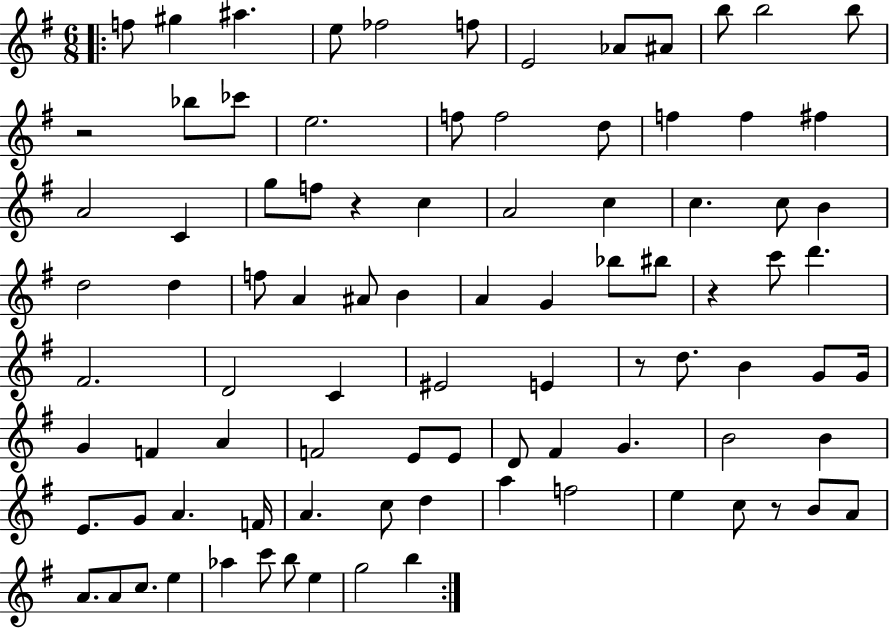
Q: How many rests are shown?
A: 5